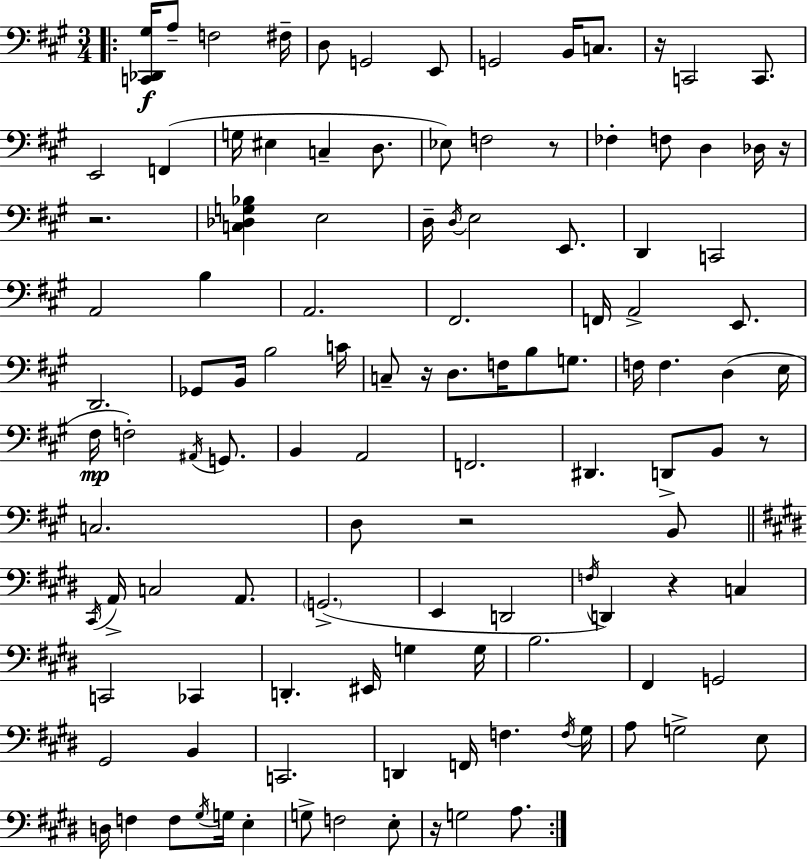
{
  \clef bass
  \numericTimeSignature
  \time 3/4
  \key a \major
  \repeat volta 2 { \bar ".|:" <c, des, gis>16\f a8-- f2 fis16-- | d8 g,2 e,8 | g,2 b,16 c8. | r16 c,2 c,8. | \break e,2 f,4( | g16 eis4 c4-- d8. | ees8) f2 r8 | fes4-. f8 d4 des16 r16 | \break r2. | <c des g bes>4 e2 | d16-- \acciaccatura { d16 } e2 e,8. | d,4 c,2 | \break a,2 b4 | a,2. | fis,2. | f,16 a,2-> e,8. | \break d,2. | ges,8 b,16 b2 c'16 | c8-- r16 d8. f16 b8 g8. | f16 f4. d4( e16 | \break fis16\mp f2-.) \acciaccatura { ais,16 } g,8. | b,4 a,2 | f,2. | dis,4. d,8-> b,8 r8 | \break c2. | d8 r2 b,8 | \bar "||" \break \key e \major \acciaccatura { cis,16 } a,16-> c2 a,8. | \parenthesize g,2.->( | e,4 d,2 | \acciaccatura { f16 } d,4) r4 c4 | \break c,2 ces,4 | d,4.-. eis,16 g4 g16 | b2. | fis,4 g,2 | \break gis,2 b,4 | c,2. | d,4 f,16 f4. \acciaccatura { f16 } gis16 | a8 g2-> e8 | \break d16 f4 f8 \acciaccatura { gis16 } g16 e4-. | g8-> f2 e8-. | r16 g2 a8. | }
}